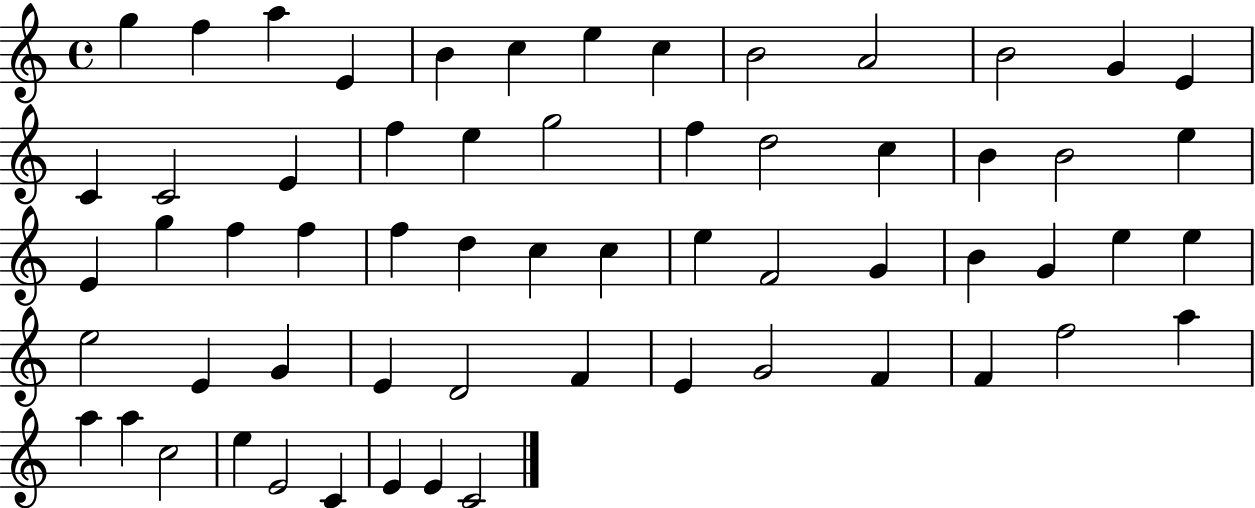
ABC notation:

X:1
T:
M:C
L:1/8
K:C
g2 f2 a2 E2 | B2 c2 e2 c2 | B4 A4 | B4 G2 E2 |
C2 C4 E2 | f2 e2 g4 | f2 d4 c2 | B2 B4 e2 |
E2 g2 f2 f2 | f2 d2 c2 c2 | e2 F4 G2 | B2 G2 e2 e2 |
e4 E2 G2 | E2 D4 F2 | E2 G4 F2 | F2 f4 a2 |
a2 a2 c4 | e2 E4 C2 | E2 E2 C4 |]